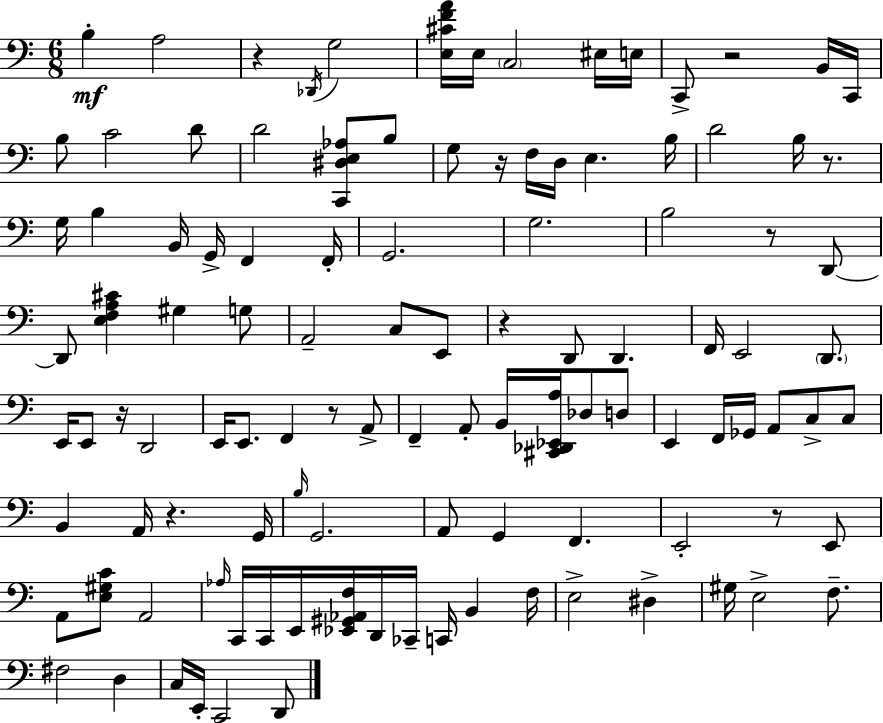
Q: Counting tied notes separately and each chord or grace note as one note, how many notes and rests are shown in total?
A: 110